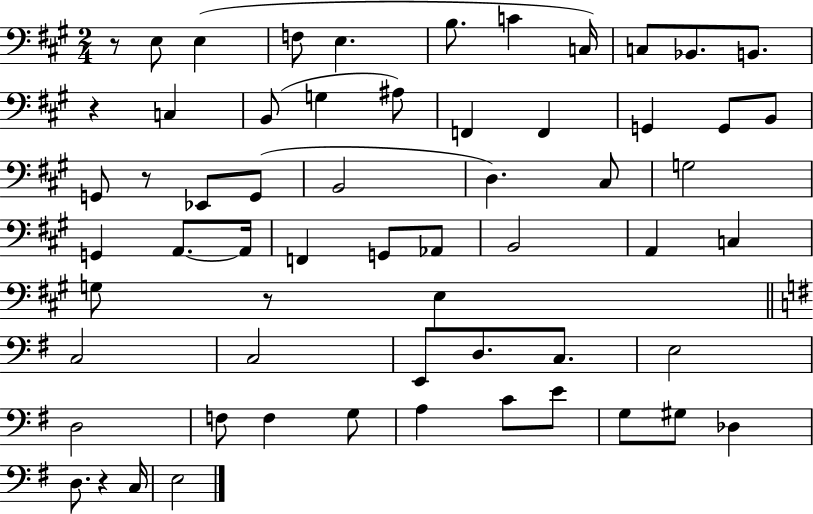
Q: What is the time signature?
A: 2/4